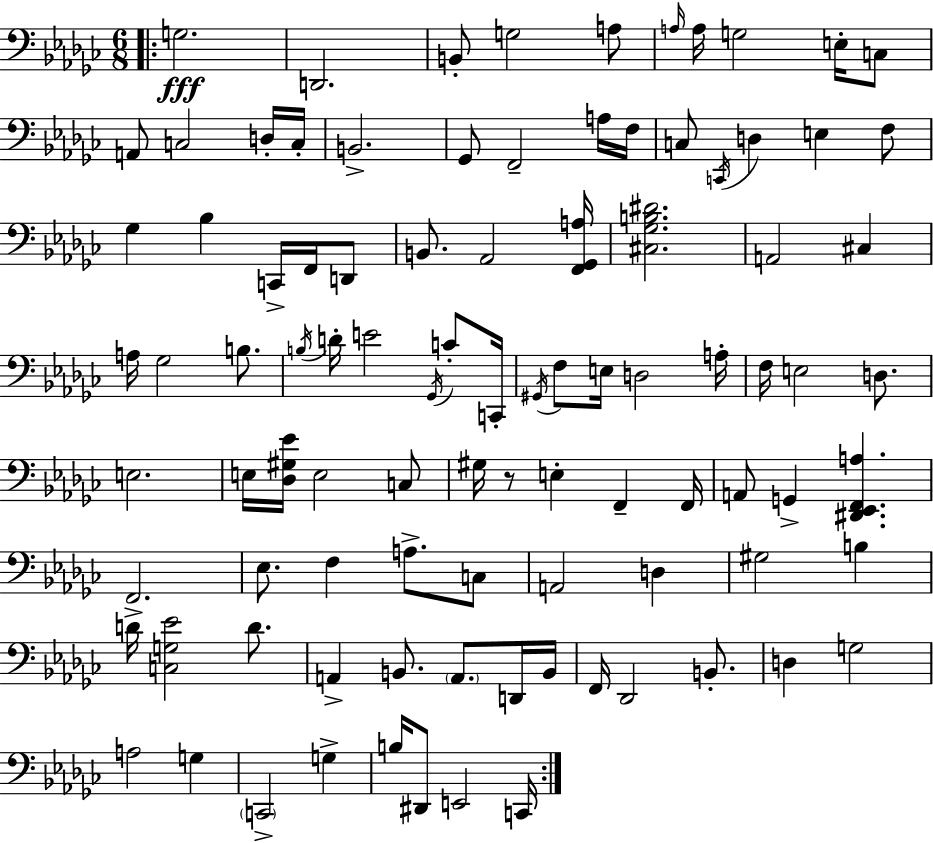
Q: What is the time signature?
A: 6/8